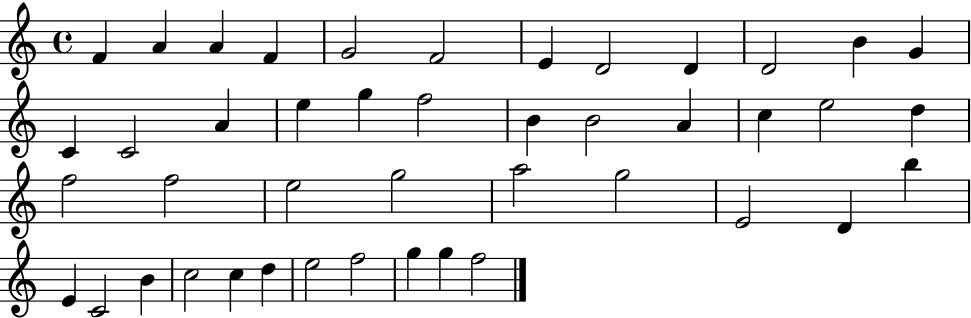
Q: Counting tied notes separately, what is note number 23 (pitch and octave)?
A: E5